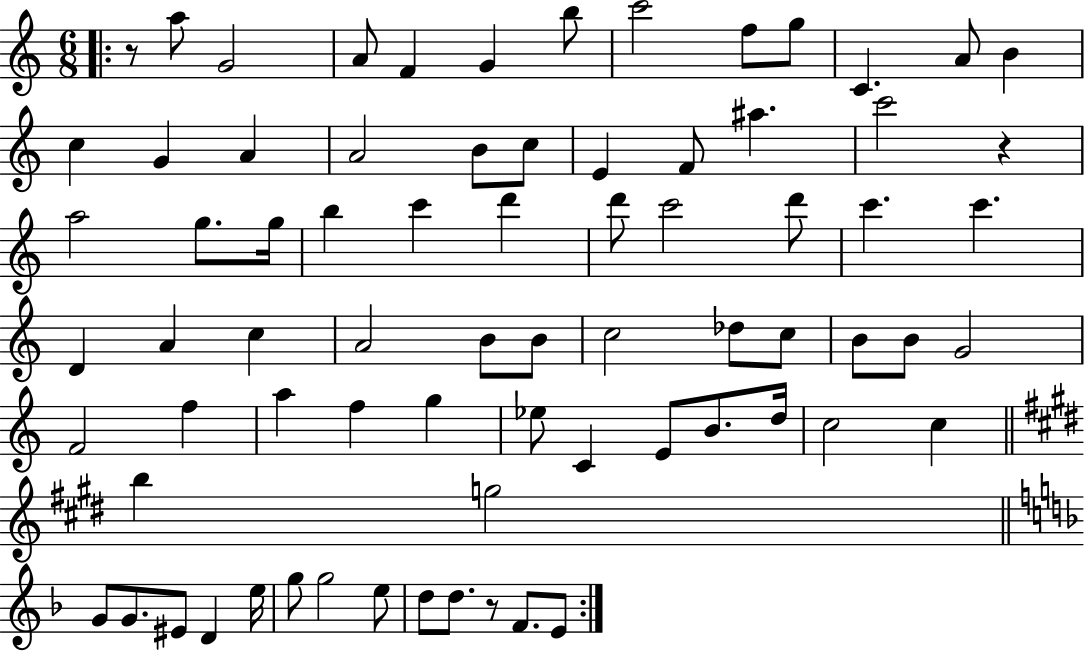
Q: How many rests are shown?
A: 3